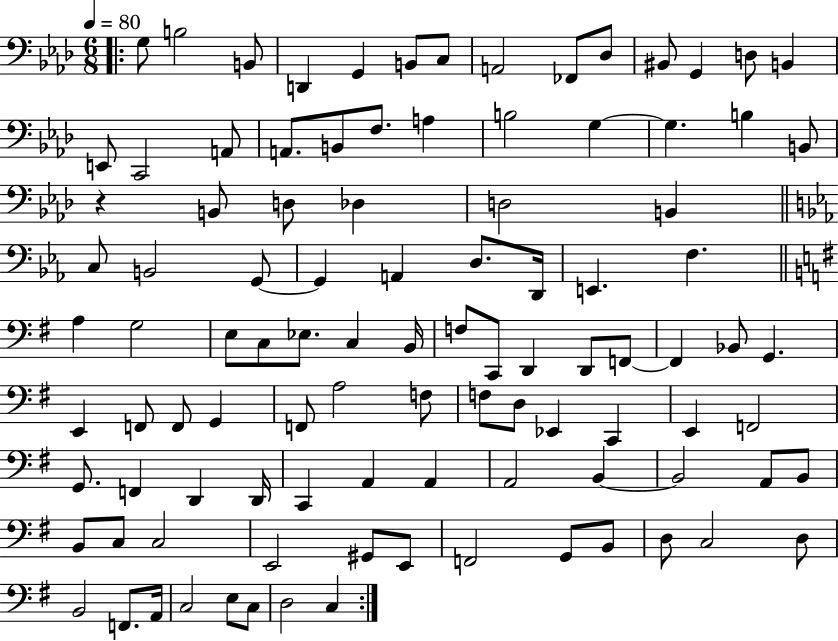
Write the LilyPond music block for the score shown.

{
  \clef bass
  \numericTimeSignature
  \time 6/8
  \key aes \major
  \tempo 4 = 80
  \repeat volta 2 { \bar ".|:" g8 b2 b,8 | d,4 g,4 b,8 c8 | a,2 fes,8 des8 | bis,8 g,4 d8 b,4 | \break e,8 c,2 a,8 | a,8. b,8 f8. a4 | b2 g4~ | g4. b4 b,8 | \break r4 b,8 d8 des4 | d2 b,4 | \bar "||" \break \key ees \major c8 b,2 g,8~ | g,4 a,4 d8. d,16 | e,4. f4. | \bar "||" \break \key e \minor a4 g2 | e8 c8 ees8. c4 b,16 | f8 c,8 d,4 d,8 f,8~ | f,4 bes,8 g,4. | \break e,4 f,8 f,8 g,4 | f,8 a2 f8 | f8 d8 ees,4 c,4 | e,4 f,2 | \break g,8. f,4 d,4 d,16 | c,4 a,4 a,4 | a,2 b,4~ | b,2 a,8 b,8 | \break b,8 c8 c2 | e,2 gis,8 e,8 | f,2 g,8 b,8 | d8 c2 d8 | \break b,2 f,8. a,16 | c2 e8 c8 | d2 c4 | }
}